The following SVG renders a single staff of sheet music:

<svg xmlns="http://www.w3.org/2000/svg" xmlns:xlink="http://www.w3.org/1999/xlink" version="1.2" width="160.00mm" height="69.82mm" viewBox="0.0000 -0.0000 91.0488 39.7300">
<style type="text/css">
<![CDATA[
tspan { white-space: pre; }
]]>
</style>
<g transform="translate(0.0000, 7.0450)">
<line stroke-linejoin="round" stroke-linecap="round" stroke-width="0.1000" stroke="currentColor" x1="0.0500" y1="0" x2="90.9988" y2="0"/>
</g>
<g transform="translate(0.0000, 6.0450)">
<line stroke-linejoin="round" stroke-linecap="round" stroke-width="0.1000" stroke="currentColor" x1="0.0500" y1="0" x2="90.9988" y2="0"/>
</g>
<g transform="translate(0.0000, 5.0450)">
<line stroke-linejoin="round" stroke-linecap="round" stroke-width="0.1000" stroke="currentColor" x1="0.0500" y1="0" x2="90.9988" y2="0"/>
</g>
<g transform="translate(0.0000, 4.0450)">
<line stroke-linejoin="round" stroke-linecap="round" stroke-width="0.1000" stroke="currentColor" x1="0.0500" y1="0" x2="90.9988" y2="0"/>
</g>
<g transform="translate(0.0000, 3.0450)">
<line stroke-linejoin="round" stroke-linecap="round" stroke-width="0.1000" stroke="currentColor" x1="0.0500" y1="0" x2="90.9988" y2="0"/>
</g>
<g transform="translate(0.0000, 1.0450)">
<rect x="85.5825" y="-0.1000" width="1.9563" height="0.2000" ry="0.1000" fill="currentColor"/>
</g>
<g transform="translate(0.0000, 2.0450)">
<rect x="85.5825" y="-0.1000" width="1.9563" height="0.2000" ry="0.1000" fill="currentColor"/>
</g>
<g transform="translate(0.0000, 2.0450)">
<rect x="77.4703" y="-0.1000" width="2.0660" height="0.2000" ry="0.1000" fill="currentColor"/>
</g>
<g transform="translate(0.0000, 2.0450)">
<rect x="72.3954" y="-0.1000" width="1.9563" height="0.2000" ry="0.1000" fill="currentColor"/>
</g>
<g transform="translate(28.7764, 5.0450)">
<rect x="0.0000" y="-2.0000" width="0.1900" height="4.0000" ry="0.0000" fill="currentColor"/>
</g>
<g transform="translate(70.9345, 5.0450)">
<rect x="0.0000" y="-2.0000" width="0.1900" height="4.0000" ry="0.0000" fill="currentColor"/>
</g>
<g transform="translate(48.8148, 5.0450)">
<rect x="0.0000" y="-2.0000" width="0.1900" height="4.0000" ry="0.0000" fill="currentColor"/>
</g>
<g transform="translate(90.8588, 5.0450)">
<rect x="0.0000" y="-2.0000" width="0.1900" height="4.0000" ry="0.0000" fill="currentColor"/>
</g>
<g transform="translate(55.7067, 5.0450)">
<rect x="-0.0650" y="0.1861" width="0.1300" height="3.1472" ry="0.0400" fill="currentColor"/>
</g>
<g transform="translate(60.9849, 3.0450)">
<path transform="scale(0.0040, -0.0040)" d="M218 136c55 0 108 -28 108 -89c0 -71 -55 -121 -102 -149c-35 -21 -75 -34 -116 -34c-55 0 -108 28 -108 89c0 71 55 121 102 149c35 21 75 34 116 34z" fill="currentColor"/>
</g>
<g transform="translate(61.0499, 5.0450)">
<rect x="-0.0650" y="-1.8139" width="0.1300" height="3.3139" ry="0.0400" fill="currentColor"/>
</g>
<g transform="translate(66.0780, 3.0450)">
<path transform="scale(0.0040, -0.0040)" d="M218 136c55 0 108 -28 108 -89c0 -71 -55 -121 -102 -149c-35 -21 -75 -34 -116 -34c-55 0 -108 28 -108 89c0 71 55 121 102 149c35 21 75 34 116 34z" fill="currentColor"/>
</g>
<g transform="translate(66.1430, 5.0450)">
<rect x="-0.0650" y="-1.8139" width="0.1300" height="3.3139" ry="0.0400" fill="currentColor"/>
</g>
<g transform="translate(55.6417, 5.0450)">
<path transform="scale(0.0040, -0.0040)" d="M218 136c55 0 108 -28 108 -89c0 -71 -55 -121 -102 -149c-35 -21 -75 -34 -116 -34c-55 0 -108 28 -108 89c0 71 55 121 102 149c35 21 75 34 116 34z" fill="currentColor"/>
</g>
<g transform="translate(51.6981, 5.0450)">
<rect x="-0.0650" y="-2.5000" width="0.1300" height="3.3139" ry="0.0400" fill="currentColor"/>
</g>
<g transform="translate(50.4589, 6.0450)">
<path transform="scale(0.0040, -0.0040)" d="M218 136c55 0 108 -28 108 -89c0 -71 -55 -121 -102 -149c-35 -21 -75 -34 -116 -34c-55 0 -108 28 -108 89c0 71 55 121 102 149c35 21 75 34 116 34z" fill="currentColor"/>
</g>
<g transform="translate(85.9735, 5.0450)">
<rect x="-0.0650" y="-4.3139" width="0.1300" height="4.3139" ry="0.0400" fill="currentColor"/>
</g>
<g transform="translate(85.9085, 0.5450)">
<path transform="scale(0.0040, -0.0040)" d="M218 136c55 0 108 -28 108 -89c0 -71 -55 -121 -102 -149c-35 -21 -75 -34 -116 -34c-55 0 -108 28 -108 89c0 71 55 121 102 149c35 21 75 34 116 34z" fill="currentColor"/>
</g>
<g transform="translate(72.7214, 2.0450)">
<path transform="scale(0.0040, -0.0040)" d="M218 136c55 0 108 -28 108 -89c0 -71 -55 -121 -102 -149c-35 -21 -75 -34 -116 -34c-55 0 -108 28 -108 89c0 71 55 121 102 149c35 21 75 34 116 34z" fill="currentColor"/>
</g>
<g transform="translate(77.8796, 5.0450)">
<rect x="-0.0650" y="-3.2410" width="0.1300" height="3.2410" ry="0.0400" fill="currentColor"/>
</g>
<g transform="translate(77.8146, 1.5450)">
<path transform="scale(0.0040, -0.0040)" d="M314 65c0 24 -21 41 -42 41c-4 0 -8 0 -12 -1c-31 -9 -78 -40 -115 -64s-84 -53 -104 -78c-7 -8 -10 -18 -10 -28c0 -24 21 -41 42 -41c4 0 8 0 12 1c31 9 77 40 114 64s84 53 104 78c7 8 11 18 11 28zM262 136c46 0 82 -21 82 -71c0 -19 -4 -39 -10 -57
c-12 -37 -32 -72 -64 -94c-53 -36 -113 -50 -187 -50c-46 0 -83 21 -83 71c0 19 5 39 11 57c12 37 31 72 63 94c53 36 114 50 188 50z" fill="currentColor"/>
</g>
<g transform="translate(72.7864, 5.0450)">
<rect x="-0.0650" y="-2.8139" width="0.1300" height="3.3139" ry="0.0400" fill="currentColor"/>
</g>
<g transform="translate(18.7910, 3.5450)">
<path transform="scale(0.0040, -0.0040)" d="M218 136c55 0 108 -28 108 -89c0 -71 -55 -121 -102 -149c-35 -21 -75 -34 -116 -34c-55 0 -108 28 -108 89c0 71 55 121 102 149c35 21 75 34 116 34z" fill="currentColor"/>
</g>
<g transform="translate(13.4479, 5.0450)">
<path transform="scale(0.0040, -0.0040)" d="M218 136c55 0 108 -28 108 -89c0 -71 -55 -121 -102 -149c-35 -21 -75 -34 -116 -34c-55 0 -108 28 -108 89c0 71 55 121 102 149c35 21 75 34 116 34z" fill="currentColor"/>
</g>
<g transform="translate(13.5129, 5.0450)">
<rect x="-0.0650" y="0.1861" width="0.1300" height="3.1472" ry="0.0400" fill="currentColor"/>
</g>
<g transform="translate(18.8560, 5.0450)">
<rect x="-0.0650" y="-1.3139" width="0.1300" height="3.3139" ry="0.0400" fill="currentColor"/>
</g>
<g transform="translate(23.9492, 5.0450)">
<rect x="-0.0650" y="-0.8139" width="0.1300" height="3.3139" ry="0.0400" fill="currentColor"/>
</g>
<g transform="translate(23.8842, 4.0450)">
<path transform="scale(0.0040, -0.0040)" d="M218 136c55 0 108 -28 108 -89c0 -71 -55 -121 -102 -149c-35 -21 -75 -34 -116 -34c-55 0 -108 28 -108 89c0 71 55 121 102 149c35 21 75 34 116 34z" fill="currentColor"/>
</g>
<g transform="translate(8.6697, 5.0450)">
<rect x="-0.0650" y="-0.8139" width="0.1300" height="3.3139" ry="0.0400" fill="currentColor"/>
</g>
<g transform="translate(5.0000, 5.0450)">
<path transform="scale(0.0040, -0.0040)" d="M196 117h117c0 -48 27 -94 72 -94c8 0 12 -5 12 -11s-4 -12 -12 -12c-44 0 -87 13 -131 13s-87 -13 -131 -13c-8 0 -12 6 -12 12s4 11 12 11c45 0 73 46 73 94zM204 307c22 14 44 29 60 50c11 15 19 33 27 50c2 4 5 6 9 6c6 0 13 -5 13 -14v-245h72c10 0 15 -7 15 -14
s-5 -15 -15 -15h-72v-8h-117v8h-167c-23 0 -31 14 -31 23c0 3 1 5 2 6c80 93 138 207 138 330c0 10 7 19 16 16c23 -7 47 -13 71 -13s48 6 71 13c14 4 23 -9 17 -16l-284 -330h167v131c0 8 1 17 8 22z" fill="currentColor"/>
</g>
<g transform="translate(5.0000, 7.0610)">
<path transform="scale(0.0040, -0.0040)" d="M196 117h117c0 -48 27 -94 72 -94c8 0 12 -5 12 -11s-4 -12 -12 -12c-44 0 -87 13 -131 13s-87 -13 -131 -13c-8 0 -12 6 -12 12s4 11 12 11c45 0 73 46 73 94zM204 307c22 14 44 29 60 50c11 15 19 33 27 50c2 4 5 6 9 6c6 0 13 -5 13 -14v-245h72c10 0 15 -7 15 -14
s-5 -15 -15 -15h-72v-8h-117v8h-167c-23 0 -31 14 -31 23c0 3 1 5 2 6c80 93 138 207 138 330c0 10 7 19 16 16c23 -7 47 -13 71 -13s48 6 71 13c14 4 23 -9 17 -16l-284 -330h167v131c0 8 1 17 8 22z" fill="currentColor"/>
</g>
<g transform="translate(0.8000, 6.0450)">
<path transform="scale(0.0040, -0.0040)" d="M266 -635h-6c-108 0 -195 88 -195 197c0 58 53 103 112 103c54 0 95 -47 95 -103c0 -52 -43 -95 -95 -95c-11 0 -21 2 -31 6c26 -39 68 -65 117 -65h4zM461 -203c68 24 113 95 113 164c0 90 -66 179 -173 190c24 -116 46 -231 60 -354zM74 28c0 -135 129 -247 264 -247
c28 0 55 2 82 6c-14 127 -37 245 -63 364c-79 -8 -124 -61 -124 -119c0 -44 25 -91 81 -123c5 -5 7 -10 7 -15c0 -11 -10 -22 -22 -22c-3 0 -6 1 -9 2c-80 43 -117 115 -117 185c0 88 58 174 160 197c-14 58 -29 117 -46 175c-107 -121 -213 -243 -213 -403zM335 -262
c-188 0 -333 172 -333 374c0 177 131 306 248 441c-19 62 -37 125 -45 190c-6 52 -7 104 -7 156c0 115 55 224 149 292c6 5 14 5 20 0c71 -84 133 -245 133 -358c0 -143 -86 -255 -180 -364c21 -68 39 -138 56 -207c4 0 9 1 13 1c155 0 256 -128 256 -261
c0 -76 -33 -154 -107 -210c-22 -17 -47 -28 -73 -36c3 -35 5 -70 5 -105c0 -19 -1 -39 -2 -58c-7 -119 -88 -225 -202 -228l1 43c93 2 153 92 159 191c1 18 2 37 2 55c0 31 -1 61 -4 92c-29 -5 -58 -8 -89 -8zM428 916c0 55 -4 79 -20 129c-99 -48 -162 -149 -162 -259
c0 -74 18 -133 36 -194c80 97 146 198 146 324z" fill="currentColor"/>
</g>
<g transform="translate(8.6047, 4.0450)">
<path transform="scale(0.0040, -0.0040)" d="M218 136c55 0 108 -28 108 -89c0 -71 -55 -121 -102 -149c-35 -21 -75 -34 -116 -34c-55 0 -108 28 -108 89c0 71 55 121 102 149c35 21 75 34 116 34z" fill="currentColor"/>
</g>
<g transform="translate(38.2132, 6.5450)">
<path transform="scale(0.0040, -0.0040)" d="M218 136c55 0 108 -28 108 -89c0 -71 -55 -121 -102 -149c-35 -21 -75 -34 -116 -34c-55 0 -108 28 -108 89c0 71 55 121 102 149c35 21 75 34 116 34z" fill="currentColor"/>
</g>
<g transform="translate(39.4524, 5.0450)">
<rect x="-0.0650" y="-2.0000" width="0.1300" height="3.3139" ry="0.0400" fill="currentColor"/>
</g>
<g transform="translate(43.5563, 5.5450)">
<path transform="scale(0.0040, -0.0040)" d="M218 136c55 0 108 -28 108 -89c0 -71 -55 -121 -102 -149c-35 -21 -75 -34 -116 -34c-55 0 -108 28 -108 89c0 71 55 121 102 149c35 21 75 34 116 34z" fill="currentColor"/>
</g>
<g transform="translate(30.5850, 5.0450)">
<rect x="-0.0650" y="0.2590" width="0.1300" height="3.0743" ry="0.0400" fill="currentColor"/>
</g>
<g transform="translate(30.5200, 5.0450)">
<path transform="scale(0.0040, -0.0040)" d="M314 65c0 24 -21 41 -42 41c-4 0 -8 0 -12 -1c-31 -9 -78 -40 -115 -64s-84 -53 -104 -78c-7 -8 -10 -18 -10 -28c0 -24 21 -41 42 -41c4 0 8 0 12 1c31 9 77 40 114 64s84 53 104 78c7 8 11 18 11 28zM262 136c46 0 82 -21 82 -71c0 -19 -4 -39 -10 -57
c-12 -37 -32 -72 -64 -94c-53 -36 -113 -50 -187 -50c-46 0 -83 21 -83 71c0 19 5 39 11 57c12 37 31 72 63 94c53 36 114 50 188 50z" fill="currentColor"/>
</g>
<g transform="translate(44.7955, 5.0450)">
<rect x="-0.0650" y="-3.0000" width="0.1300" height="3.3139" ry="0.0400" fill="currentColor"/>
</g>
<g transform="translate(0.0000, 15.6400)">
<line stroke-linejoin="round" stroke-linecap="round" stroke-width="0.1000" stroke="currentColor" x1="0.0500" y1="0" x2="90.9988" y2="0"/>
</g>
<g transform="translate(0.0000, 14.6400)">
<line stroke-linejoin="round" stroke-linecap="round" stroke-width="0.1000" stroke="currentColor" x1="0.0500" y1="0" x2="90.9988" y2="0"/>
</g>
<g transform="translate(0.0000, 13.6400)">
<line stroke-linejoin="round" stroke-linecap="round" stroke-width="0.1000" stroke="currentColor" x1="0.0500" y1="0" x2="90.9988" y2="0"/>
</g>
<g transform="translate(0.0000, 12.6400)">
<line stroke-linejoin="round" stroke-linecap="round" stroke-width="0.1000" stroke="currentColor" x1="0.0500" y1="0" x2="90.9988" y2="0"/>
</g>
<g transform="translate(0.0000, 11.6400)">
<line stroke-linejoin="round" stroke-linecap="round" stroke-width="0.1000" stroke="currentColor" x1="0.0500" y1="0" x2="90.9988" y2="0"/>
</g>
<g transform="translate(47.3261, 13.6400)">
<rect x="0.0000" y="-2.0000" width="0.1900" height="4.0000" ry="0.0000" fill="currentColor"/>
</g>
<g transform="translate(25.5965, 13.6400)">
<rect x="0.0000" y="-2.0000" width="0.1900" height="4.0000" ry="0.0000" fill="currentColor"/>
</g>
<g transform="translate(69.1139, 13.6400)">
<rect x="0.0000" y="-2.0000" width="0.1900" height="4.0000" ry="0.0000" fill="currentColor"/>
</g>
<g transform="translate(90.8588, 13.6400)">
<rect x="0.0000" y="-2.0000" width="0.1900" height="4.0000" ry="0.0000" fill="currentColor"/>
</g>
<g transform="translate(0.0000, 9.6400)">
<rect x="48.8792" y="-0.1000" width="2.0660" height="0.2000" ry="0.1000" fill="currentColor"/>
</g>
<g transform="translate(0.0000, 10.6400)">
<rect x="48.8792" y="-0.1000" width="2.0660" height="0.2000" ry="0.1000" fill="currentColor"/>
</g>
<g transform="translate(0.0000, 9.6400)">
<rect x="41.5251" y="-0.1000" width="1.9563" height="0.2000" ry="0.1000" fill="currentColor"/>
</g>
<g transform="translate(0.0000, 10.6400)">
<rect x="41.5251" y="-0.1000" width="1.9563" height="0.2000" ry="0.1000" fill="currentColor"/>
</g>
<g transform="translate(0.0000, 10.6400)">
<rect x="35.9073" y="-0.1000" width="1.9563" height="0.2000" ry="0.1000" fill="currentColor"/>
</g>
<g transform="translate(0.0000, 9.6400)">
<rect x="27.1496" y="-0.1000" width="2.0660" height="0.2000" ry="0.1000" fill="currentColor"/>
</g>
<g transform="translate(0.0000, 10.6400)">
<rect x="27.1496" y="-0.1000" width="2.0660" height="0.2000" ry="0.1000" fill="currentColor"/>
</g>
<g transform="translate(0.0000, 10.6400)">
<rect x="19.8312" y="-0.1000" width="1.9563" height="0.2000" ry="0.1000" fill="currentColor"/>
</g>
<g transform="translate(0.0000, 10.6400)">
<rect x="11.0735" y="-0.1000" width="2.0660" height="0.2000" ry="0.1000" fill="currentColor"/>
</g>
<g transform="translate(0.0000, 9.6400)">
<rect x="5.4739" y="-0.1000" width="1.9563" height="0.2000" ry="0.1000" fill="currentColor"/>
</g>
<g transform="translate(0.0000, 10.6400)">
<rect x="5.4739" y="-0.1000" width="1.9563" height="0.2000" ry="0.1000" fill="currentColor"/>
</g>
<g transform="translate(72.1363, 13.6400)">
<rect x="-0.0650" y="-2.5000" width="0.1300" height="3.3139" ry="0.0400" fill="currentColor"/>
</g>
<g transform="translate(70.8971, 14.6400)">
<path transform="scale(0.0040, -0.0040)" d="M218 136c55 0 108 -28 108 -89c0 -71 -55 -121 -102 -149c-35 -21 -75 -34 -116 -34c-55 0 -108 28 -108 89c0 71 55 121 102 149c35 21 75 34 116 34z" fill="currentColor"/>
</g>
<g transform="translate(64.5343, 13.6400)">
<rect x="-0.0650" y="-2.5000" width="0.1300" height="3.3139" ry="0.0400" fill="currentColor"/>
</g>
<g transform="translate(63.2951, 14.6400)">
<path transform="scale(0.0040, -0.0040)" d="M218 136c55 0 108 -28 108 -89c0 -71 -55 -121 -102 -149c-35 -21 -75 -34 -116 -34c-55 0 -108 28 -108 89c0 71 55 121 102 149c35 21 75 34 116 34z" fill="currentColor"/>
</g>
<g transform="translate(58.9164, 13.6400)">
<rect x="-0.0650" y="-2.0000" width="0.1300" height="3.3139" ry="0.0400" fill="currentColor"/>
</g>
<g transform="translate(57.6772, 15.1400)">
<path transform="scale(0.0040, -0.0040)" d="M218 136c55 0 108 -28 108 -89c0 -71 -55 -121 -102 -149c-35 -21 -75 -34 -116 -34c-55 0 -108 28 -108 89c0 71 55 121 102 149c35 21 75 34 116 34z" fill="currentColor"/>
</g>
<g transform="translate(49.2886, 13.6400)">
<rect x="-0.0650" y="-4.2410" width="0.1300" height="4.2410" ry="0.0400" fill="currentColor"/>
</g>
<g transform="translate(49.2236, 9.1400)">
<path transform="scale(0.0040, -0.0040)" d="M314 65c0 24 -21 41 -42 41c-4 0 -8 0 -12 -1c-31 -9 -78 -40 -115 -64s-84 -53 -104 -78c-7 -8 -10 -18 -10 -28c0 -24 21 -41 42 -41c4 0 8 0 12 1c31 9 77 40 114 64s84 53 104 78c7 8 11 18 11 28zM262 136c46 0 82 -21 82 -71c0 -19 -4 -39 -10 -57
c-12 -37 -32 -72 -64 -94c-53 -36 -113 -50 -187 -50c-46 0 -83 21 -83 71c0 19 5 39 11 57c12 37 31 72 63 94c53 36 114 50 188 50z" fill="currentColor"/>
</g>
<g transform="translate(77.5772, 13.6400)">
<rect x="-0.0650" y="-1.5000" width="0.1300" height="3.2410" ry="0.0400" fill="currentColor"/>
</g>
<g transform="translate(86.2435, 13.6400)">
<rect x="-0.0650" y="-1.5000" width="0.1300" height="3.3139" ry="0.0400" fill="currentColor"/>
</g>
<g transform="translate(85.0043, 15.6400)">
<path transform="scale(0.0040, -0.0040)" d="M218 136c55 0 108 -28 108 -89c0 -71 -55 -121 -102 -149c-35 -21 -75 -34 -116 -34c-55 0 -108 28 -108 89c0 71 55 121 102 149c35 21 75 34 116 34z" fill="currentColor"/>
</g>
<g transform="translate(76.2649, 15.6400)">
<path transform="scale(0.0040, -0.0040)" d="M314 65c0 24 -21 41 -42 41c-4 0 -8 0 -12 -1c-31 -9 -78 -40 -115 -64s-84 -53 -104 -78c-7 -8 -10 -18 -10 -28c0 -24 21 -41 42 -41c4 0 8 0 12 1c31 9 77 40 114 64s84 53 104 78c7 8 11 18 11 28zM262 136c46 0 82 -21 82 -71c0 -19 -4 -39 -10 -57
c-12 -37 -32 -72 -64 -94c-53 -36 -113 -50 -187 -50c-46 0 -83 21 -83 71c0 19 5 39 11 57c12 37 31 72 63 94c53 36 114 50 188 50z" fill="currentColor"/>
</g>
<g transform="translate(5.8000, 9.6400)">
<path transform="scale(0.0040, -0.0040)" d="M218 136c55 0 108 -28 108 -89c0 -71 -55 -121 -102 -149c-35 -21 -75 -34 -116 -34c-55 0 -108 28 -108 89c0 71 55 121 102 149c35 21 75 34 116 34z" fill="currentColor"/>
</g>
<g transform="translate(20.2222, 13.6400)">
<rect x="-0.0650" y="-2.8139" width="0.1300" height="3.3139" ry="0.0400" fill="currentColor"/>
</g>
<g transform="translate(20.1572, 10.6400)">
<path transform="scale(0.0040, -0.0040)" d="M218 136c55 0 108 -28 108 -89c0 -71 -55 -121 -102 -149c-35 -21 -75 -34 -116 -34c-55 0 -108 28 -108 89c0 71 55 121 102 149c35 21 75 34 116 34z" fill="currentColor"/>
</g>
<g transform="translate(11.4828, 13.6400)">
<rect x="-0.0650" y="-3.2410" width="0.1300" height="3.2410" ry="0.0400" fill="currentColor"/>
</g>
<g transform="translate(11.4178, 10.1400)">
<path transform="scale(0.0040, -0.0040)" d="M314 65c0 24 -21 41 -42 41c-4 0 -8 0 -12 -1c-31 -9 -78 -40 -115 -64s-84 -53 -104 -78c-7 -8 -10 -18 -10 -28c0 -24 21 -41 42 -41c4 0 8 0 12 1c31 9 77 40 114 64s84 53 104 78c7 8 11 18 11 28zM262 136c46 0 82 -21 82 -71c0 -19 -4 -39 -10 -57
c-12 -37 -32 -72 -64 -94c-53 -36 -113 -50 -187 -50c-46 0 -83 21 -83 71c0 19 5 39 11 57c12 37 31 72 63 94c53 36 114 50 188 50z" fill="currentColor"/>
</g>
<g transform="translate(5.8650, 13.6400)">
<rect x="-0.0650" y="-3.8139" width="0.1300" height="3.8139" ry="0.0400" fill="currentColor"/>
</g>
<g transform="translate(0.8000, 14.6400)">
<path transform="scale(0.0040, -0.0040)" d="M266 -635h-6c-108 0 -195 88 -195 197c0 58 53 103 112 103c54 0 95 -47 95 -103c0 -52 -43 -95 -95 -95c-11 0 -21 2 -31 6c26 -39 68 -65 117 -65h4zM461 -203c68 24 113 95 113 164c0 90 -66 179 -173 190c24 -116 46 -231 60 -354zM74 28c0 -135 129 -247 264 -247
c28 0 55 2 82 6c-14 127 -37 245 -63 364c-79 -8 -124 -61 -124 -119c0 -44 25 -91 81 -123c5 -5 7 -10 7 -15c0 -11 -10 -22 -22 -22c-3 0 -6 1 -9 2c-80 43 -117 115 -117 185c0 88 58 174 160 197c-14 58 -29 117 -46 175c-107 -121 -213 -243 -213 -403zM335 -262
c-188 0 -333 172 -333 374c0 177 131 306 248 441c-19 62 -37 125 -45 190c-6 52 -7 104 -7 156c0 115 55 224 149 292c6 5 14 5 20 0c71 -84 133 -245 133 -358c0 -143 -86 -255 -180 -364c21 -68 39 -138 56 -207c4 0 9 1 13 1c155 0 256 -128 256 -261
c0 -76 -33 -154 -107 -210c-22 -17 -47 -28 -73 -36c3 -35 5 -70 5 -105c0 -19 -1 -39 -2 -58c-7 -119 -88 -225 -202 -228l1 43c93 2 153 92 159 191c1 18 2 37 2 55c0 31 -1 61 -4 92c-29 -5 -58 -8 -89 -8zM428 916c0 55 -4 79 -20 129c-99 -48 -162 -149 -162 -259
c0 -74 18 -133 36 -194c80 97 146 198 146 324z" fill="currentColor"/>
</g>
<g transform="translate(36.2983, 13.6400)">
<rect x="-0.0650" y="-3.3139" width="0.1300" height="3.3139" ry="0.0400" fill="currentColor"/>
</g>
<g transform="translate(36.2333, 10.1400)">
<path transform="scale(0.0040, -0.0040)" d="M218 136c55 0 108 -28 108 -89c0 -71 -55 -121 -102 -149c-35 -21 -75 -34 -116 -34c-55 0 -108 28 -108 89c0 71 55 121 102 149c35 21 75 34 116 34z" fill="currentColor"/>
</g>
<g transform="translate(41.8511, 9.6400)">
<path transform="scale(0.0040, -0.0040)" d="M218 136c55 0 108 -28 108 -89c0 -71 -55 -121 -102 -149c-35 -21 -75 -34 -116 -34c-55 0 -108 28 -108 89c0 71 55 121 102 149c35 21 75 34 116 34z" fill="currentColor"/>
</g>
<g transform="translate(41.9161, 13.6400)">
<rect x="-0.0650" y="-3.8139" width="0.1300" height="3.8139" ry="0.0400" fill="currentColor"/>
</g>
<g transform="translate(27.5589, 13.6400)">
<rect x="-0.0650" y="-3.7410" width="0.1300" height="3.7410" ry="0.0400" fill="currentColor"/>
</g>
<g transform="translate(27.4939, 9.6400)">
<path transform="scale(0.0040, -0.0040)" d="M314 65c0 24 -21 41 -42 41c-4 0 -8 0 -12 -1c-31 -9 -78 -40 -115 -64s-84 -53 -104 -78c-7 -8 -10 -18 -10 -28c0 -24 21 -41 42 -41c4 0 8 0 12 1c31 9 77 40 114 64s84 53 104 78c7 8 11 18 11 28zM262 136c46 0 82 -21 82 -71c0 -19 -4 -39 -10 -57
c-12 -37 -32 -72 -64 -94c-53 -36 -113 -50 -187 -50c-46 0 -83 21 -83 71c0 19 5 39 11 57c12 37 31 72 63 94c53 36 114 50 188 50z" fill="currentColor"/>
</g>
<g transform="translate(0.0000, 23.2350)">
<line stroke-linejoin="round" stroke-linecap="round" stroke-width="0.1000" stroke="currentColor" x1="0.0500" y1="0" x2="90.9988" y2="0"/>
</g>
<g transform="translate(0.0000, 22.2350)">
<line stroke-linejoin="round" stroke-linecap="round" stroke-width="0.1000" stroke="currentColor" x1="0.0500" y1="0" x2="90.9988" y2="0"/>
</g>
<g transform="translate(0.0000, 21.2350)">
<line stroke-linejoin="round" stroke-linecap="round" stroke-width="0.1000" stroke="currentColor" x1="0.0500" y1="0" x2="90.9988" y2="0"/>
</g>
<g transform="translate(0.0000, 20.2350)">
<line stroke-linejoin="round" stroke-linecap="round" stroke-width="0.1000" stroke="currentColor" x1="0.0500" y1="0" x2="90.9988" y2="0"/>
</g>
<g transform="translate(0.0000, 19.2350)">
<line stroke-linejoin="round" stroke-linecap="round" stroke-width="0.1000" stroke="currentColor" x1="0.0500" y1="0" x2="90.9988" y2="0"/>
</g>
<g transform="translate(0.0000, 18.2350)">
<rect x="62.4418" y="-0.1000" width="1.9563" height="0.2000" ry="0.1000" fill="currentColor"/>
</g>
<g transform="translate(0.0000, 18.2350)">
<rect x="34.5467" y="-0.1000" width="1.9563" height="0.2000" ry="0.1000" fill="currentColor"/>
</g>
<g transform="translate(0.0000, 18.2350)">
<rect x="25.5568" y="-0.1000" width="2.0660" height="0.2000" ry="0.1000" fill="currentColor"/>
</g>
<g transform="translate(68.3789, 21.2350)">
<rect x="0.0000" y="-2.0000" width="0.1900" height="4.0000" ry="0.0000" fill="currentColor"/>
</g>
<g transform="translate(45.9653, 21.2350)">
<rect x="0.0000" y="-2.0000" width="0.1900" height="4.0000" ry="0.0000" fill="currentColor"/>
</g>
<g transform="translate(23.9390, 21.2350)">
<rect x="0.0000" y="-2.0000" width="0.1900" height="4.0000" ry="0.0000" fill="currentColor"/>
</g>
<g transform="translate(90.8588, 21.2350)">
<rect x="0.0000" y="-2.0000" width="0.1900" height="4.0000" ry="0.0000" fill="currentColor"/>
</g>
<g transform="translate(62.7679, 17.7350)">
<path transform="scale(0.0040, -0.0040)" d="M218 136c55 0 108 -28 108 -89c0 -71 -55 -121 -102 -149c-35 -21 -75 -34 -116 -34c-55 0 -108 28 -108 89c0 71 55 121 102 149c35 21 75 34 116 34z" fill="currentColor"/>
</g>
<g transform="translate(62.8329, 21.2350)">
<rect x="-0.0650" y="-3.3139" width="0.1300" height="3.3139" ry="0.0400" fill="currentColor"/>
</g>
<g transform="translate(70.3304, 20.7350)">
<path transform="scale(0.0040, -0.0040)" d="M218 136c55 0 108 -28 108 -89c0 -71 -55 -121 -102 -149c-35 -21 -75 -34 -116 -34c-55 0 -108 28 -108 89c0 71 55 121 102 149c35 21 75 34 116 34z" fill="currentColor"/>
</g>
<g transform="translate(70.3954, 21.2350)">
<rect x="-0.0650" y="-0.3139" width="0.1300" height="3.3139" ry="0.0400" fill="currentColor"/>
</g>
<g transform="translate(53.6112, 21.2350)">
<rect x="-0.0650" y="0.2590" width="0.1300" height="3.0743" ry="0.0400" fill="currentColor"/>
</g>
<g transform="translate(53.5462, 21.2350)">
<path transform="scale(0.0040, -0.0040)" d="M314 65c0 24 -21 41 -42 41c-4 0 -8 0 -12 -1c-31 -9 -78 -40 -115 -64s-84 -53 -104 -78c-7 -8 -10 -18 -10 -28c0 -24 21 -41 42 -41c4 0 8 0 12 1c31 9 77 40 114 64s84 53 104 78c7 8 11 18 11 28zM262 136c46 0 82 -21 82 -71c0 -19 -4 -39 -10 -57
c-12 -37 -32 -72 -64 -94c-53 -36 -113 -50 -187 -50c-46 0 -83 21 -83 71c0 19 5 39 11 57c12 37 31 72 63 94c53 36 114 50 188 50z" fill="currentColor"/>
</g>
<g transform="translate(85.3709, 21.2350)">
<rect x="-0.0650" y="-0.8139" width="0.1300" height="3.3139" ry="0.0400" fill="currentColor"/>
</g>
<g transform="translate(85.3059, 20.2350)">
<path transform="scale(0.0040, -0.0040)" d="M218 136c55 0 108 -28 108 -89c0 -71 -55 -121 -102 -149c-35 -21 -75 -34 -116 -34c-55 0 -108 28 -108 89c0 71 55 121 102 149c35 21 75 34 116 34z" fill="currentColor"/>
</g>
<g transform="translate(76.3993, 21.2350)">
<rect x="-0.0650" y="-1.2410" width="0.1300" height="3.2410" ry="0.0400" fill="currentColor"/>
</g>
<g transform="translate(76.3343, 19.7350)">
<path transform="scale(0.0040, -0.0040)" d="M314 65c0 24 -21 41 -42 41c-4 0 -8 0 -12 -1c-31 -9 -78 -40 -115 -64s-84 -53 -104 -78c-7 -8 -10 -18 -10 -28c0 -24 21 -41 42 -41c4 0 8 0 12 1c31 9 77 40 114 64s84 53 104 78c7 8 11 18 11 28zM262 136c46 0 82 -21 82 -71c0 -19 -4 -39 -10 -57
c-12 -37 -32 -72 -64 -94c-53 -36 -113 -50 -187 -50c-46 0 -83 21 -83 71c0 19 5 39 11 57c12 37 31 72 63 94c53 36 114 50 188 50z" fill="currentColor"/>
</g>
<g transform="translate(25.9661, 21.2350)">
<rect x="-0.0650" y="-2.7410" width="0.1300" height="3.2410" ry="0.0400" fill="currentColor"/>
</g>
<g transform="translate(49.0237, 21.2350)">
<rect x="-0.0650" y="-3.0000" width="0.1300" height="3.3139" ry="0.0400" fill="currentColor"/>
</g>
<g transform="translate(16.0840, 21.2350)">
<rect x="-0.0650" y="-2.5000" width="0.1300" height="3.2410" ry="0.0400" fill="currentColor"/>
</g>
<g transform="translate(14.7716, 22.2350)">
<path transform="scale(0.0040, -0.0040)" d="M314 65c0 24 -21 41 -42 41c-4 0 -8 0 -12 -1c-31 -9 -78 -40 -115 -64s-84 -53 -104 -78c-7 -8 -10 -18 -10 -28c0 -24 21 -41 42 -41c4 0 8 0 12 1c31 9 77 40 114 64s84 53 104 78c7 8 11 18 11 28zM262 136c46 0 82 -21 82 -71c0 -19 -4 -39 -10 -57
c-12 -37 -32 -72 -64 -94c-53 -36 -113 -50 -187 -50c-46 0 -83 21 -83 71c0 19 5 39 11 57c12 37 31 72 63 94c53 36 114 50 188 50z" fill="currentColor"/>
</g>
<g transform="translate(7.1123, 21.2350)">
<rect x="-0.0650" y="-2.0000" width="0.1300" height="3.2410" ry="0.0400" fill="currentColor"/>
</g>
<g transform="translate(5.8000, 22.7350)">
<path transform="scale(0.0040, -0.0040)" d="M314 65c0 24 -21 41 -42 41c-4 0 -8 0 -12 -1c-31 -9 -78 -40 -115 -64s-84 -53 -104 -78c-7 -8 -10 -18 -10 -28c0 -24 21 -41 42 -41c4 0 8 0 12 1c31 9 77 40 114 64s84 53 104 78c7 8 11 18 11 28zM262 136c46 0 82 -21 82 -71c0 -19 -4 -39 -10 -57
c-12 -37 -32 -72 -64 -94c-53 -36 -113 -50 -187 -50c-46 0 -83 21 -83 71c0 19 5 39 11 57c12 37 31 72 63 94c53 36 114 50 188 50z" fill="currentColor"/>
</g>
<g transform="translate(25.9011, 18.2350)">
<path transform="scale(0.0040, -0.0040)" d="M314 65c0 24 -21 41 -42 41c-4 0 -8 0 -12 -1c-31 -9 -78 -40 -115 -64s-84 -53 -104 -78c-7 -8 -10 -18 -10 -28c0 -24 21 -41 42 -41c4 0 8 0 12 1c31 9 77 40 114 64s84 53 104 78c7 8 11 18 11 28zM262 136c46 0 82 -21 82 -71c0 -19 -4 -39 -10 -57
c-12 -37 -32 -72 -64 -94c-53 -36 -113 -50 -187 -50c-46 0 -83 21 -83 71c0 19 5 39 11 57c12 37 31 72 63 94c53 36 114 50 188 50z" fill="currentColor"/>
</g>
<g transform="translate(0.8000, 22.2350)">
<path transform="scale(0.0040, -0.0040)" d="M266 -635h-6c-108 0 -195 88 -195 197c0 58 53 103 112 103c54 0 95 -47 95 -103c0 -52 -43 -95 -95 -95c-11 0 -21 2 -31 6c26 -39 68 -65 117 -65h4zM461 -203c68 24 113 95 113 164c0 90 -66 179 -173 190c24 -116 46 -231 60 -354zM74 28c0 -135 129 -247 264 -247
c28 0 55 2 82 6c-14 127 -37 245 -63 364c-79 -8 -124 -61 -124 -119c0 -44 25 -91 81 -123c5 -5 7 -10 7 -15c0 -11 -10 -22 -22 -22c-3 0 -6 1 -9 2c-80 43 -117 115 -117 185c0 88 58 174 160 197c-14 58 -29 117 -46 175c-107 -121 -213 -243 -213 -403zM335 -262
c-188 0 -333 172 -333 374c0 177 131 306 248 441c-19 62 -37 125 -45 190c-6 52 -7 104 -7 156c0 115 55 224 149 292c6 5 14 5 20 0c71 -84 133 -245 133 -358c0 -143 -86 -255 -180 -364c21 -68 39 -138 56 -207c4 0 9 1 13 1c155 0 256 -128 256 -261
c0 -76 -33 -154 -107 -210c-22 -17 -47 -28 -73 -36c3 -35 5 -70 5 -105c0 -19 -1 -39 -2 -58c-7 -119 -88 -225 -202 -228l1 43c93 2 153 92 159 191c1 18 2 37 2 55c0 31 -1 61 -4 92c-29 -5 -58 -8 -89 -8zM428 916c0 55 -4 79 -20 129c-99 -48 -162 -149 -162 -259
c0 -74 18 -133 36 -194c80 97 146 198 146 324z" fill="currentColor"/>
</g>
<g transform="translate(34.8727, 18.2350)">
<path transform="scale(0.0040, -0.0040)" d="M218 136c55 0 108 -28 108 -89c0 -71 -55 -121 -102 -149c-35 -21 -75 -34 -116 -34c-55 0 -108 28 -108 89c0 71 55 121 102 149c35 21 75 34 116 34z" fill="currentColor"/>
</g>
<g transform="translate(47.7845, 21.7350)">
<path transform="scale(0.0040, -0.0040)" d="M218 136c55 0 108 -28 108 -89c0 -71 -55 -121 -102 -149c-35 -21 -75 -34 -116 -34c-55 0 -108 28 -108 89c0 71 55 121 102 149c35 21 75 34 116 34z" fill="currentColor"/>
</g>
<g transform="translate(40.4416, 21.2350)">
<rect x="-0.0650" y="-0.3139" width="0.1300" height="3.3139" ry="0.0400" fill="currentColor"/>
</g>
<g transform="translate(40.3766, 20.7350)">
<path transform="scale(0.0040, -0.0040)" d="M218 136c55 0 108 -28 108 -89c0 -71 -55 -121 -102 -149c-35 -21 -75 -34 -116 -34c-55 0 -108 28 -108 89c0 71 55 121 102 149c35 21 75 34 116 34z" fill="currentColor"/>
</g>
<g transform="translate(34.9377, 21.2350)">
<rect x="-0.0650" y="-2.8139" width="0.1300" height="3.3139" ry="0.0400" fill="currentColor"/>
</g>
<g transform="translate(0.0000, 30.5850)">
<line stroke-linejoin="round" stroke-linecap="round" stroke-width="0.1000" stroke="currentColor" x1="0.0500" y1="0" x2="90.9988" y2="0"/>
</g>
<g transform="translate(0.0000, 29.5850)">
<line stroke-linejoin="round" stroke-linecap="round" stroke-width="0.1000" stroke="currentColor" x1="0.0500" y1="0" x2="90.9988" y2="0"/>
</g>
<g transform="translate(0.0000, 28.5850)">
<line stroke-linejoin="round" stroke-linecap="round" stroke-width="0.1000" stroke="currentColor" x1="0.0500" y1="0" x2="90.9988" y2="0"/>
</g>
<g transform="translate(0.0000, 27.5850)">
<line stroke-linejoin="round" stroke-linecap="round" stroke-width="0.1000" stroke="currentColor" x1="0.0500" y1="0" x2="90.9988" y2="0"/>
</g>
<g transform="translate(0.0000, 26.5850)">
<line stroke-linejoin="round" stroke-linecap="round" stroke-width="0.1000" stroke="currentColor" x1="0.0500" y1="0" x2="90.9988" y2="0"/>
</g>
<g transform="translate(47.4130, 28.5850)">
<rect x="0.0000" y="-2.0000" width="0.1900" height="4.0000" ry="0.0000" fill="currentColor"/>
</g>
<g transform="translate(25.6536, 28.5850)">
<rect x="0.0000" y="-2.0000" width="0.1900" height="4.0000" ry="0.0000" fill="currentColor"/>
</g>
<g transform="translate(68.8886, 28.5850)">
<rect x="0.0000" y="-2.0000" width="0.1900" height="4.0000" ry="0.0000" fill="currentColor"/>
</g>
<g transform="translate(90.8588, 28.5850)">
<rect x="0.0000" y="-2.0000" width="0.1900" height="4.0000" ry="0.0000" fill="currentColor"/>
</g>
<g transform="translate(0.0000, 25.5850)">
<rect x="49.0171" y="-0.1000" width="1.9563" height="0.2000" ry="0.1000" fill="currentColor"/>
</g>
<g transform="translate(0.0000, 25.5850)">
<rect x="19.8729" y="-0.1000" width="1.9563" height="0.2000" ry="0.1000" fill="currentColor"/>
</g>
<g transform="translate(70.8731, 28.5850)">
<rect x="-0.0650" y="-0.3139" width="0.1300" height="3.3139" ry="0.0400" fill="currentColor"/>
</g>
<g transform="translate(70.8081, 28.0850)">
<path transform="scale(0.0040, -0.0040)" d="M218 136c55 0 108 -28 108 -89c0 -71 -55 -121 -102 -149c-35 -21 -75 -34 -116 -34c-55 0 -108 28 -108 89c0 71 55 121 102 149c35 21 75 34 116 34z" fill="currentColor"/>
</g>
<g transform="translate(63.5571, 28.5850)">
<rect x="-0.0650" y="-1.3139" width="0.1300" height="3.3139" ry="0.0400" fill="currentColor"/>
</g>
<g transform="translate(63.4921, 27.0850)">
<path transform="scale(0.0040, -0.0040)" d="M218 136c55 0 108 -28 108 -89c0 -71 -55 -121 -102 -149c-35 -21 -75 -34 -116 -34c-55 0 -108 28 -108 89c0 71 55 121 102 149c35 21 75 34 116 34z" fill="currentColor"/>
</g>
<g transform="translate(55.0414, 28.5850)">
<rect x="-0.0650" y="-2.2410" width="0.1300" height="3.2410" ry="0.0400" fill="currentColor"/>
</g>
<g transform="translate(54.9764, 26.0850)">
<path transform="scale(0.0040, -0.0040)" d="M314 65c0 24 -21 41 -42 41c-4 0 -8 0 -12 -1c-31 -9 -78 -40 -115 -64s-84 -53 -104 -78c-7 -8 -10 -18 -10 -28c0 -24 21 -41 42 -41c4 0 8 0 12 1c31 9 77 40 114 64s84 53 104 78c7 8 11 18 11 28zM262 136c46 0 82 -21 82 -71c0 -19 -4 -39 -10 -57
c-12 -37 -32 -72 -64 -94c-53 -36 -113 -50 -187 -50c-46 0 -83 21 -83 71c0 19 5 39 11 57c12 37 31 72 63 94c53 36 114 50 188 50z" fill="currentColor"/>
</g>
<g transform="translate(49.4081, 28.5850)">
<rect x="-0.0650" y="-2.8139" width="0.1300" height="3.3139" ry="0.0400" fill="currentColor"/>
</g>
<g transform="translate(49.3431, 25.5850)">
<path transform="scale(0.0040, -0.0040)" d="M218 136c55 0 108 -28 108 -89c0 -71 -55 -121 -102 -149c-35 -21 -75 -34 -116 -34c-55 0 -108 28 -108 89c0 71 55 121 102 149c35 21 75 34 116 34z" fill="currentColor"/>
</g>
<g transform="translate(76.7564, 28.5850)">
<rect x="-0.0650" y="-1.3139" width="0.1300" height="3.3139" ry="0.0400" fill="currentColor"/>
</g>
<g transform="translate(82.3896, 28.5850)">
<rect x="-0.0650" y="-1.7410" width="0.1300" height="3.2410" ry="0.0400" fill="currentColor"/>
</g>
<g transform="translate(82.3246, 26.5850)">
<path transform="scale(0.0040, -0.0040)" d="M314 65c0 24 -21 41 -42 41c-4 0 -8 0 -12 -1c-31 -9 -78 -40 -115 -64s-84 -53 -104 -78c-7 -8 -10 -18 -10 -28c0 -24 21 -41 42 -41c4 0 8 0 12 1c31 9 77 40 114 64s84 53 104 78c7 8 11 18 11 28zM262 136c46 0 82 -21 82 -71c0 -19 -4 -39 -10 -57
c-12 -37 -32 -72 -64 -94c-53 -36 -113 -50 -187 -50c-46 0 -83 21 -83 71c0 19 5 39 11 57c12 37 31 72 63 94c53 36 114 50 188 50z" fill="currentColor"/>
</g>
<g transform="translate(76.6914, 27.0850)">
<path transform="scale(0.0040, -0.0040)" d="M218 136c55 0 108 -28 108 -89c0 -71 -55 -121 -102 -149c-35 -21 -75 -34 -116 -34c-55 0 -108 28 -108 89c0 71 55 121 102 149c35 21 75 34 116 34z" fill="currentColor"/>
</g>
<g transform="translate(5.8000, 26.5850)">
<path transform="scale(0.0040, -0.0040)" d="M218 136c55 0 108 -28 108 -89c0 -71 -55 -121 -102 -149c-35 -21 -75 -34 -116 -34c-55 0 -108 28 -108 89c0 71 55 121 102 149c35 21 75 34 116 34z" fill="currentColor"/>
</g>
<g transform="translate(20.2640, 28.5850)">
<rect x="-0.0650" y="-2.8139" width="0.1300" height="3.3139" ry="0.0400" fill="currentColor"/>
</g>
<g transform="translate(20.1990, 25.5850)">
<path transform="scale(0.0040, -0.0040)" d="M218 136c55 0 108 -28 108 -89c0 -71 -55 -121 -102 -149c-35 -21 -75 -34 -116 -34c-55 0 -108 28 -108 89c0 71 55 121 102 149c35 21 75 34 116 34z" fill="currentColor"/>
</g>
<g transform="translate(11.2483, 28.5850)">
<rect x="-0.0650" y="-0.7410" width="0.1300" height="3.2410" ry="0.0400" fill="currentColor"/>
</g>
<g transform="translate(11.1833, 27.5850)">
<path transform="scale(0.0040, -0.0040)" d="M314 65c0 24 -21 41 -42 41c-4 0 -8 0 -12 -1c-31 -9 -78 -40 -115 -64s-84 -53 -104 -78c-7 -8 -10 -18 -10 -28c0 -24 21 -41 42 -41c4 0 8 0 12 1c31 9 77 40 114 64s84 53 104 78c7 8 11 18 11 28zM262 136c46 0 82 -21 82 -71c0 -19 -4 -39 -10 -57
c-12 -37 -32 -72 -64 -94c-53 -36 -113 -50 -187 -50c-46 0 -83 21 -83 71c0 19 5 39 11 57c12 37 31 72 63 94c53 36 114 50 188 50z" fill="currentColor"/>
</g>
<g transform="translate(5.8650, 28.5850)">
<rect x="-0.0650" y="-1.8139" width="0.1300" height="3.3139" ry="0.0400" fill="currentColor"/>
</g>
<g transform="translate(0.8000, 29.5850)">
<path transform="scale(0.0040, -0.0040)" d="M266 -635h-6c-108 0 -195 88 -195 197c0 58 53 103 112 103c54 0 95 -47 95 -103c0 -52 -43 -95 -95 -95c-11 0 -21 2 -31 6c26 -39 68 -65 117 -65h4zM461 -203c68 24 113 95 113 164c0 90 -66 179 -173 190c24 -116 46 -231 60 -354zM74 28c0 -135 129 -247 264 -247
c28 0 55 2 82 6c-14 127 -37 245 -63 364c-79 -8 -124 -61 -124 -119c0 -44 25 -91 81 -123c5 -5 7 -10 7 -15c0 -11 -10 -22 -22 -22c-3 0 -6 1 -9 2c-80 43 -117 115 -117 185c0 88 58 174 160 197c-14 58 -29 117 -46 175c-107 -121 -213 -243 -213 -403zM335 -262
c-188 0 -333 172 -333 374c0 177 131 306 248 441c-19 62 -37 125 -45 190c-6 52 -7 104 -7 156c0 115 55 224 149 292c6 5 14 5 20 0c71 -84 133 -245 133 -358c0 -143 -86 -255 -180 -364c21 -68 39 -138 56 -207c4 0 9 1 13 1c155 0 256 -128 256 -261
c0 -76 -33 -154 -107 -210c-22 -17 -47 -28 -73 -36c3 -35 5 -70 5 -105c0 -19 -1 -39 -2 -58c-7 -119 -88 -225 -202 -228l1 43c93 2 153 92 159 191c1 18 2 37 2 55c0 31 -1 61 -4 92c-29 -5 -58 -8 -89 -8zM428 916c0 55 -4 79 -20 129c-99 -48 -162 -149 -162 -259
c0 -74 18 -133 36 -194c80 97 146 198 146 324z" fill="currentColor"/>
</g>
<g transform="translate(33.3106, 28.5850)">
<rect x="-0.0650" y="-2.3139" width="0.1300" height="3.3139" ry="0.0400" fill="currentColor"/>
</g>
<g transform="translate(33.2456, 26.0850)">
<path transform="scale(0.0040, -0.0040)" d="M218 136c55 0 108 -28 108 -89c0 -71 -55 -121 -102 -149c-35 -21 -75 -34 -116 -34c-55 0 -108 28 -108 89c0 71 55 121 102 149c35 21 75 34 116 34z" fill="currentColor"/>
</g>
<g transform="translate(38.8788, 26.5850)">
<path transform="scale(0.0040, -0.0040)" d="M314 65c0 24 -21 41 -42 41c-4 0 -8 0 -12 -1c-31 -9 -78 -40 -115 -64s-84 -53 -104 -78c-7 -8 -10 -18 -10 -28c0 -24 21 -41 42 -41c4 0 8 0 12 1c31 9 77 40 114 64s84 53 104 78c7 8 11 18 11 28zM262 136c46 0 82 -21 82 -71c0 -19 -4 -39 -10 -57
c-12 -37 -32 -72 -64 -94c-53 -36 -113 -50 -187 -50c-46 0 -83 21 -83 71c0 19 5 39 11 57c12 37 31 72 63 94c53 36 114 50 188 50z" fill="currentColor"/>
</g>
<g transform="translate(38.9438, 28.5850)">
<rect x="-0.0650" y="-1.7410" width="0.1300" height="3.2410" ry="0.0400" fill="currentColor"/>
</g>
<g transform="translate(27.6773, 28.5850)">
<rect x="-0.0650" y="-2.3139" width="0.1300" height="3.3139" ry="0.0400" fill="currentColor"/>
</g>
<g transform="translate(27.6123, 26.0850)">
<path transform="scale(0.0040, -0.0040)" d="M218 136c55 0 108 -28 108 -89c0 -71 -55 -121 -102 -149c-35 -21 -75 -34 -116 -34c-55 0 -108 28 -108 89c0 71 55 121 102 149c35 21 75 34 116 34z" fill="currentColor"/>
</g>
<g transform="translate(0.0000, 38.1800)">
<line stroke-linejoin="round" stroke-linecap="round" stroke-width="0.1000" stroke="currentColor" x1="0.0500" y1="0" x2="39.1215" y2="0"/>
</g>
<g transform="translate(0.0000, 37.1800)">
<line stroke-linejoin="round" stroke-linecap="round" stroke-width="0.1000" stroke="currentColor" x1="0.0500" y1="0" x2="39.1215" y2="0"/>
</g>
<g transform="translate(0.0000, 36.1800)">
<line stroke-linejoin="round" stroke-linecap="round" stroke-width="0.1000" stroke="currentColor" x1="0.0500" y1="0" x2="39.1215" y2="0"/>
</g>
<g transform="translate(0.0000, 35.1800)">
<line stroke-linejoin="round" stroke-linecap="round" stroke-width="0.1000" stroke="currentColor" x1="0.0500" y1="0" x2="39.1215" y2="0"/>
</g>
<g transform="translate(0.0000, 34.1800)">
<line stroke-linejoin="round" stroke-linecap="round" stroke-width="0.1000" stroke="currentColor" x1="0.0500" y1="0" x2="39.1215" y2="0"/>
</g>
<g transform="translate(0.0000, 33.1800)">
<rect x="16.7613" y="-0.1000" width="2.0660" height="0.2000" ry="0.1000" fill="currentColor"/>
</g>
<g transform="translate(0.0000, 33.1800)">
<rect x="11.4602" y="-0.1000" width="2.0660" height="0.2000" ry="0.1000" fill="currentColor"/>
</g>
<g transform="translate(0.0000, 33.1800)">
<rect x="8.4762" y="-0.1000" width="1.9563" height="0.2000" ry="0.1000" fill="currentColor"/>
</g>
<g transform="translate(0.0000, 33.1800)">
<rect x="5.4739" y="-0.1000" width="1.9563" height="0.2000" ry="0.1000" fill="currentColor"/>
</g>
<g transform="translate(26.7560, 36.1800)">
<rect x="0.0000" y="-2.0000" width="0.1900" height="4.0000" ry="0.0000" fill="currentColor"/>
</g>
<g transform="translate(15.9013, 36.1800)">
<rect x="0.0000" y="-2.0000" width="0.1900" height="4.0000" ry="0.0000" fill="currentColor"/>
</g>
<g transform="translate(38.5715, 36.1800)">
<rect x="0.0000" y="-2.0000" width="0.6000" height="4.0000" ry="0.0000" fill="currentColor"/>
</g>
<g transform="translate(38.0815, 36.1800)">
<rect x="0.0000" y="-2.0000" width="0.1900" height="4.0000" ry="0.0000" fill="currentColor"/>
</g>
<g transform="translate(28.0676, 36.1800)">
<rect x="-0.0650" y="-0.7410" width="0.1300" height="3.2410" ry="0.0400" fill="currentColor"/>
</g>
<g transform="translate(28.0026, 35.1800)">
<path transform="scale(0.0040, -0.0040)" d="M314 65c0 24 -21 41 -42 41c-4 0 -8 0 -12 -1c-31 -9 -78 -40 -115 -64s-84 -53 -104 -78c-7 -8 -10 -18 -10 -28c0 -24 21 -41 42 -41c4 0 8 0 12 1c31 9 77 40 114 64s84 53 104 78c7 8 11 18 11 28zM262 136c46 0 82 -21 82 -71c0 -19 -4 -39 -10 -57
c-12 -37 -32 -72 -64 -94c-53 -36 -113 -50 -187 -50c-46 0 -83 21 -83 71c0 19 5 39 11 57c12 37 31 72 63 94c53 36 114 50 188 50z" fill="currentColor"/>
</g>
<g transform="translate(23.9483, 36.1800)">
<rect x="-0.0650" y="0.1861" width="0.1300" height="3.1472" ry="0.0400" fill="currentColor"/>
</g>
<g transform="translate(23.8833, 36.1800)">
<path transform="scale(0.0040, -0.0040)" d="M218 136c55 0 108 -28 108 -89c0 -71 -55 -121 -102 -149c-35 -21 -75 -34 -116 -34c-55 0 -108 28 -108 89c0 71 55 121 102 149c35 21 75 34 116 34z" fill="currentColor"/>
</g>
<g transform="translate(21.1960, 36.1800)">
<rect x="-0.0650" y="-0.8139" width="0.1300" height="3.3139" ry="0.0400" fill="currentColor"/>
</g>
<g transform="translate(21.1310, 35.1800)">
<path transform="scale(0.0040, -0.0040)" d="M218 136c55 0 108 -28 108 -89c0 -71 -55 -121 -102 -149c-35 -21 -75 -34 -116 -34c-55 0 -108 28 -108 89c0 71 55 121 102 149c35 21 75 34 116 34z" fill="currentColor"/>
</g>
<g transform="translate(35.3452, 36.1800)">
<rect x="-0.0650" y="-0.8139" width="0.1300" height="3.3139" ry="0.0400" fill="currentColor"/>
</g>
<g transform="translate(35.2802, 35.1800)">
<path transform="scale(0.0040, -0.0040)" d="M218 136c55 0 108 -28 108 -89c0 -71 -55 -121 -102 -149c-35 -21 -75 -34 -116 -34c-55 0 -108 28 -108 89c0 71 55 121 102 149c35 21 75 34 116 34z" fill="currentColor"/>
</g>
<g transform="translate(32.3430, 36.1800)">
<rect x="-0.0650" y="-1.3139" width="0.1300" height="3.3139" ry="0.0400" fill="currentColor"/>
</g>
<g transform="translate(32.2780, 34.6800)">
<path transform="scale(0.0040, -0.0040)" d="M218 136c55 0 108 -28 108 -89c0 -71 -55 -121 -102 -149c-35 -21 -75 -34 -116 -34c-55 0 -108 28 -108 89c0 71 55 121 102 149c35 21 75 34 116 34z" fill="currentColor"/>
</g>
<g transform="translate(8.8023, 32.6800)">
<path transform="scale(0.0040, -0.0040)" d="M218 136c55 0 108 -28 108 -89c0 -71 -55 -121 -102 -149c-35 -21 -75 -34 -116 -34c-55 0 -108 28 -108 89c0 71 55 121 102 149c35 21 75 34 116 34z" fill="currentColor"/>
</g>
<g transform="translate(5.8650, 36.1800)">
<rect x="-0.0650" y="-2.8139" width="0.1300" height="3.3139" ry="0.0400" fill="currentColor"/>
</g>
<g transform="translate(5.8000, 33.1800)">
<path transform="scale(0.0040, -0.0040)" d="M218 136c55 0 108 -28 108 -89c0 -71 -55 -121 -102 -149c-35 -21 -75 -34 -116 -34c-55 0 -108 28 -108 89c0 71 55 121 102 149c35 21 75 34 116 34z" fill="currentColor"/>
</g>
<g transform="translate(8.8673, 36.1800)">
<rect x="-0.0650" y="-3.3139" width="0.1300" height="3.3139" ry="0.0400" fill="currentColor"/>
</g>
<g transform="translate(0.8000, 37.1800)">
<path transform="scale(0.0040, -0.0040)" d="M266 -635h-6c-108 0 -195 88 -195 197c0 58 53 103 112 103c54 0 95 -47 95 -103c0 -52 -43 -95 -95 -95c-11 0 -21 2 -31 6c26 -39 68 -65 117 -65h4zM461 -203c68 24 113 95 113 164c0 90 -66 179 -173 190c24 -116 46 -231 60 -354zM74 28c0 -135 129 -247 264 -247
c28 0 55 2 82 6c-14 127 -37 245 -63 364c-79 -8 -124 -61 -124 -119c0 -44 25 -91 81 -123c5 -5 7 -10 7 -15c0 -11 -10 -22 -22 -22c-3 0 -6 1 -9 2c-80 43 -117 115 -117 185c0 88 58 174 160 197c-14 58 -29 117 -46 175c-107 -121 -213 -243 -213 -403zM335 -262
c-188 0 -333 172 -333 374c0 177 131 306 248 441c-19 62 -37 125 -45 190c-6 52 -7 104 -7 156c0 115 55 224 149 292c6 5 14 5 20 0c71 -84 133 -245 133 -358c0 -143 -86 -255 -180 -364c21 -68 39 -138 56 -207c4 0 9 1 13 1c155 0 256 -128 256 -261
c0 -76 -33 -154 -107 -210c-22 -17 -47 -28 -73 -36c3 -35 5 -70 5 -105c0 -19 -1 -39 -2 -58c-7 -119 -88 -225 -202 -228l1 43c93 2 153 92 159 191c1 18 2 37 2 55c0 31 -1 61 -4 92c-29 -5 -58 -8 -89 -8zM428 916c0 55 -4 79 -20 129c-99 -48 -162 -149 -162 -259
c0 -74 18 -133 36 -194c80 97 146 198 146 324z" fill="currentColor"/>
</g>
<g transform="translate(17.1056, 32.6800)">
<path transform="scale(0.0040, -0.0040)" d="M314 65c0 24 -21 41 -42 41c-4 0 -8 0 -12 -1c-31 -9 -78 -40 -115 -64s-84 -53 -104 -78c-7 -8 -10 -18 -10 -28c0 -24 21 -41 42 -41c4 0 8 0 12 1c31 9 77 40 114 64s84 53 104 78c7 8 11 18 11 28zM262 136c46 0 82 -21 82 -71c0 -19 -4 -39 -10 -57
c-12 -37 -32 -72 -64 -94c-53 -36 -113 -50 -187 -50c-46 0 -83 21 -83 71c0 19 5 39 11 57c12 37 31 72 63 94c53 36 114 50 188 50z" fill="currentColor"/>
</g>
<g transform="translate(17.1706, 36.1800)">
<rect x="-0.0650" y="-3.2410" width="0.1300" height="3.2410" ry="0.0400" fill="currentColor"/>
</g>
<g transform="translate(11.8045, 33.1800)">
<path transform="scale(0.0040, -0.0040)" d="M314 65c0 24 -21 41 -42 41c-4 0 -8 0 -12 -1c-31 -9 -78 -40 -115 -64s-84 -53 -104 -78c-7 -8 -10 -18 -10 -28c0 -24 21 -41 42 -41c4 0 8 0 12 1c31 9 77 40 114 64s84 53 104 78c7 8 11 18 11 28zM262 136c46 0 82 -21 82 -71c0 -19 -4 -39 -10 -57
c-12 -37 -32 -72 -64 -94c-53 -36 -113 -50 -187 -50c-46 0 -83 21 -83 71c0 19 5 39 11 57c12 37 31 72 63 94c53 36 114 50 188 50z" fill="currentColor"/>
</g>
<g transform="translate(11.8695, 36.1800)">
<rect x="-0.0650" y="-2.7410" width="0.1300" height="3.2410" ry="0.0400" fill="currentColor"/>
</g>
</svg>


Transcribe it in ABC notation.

X:1
T:
M:4/4
L:1/8
K:C
d2 B2 e2 d2 | B4 F2 A2 | G2 B2 f2 f2 | a2 b4 d'2 |
c'2 b4 a2 | c'4 b2 c'2 | d'4 F2 G2 | G2 E4 E2 |
F4 G4 | a4 a2 c2 | A2 B4 b2 | c2 e4 d2 |
f2 d4 a2 | g2 g2 f4 | a2 g4 e2 | c2 e2 f4 |
a2 b2 a4 | b4 d2 B2 | d4 e2 d2 |]